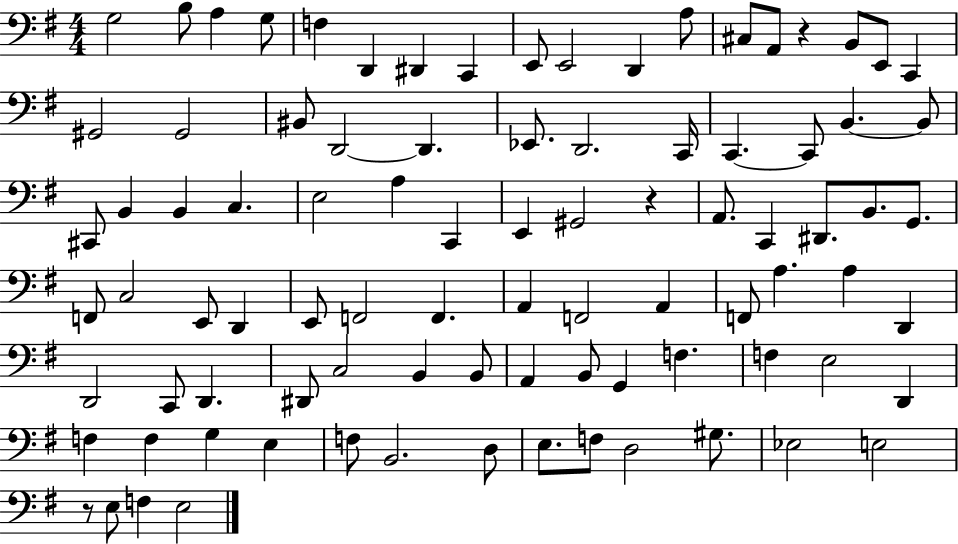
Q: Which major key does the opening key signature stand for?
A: G major